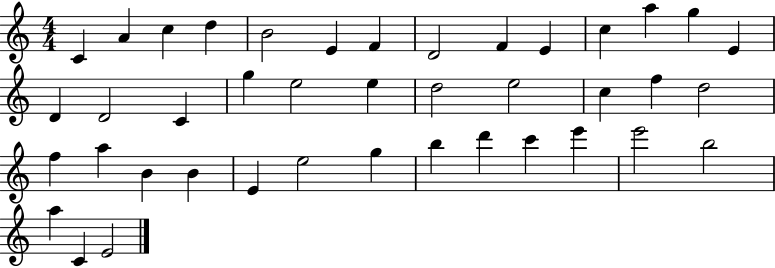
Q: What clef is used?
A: treble